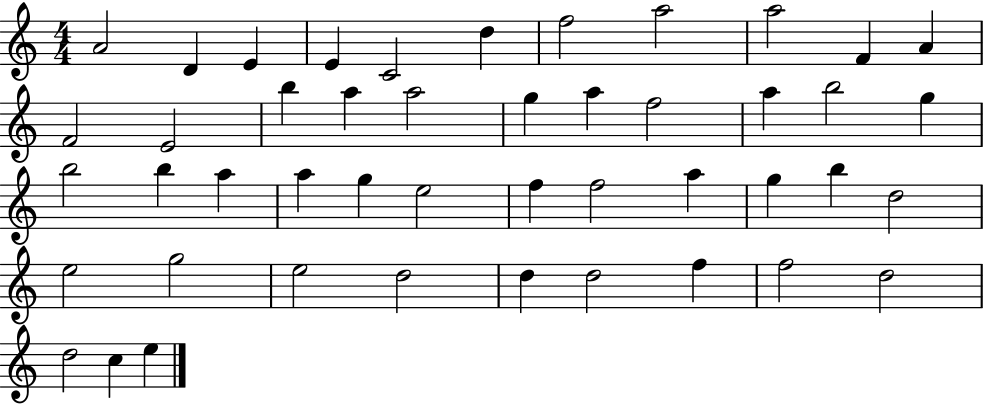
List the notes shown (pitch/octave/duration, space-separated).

A4/h D4/q E4/q E4/q C4/h D5/q F5/h A5/h A5/h F4/q A4/q F4/h E4/h B5/q A5/q A5/h G5/q A5/q F5/h A5/q B5/h G5/q B5/h B5/q A5/q A5/q G5/q E5/h F5/q F5/h A5/q G5/q B5/q D5/h E5/h G5/h E5/h D5/h D5/q D5/h F5/q F5/h D5/h D5/h C5/q E5/q